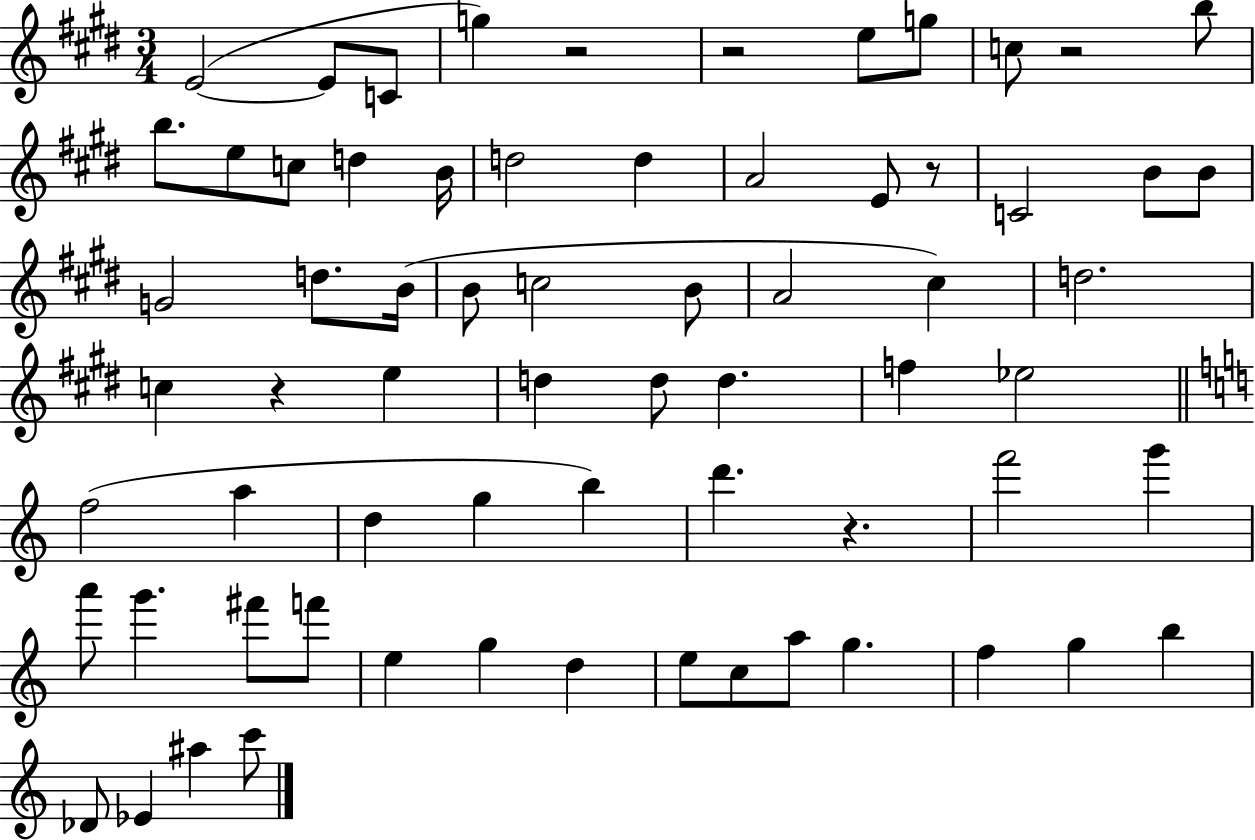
X:1
T:
M:3/4
L:1/8
K:E
(E4- E =C | =g2) z4 | z4 e =g | =c z4 b |
b3/2 e =c =d2 B/2 | =d4 =d2 | A4 E z | =C4 B B |
=G4 =d3/2 (B/2 | B =c4 B | A4 c2) | =d6 |
=c2 z2 e2 | =d2 =d =d3 | =f2 _e4 ||
K:C
(f4 a2 | d2 g2 b2) | d'3 z3 | f'4 g'2 |
a' g'3 ^f' =f' | e2 g2 d2 | e c a g3 | f2 g2 b2 |
_D _E2 ^a2 c' |]